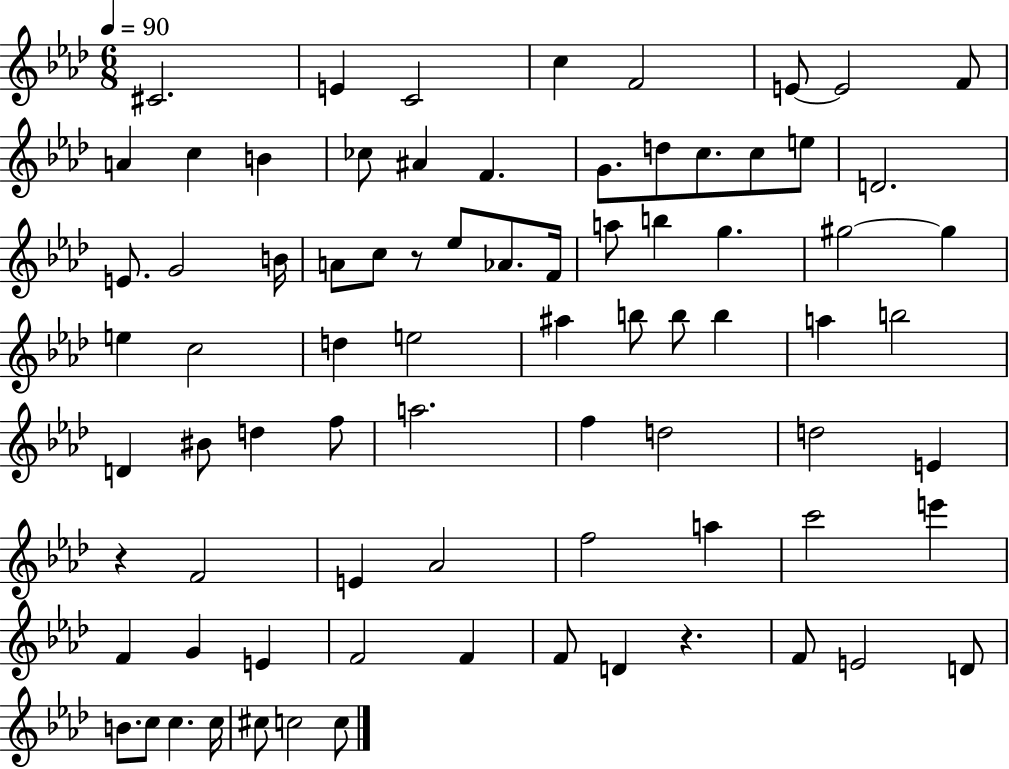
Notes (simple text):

C#4/h. E4/q C4/h C5/q F4/h E4/e E4/h F4/e A4/q C5/q B4/q Cb5/e A#4/q F4/q. G4/e. D5/e C5/e. C5/e E5/e D4/h. E4/e. G4/h B4/s A4/e C5/e R/e Eb5/e Ab4/e. F4/s A5/e B5/q G5/q. G#5/h G#5/q E5/q C5/h D5/q E5/h A#5/q B5/e B5/e B5/q A5/q B5/h D4/q B#4/e D5/q F5/e A5/h. F5/q D5/h D5/h E4/q R/q F4/h E4/q Ab4/h F5/h A5/q C6/h E6/q F4/q G4/q E4/q F4/h F4/q F4/e D4/q R/q. F4/e E4/h D4/e B4/e. C5/e C5/q. C5/s C#5/e C5/h C5/e